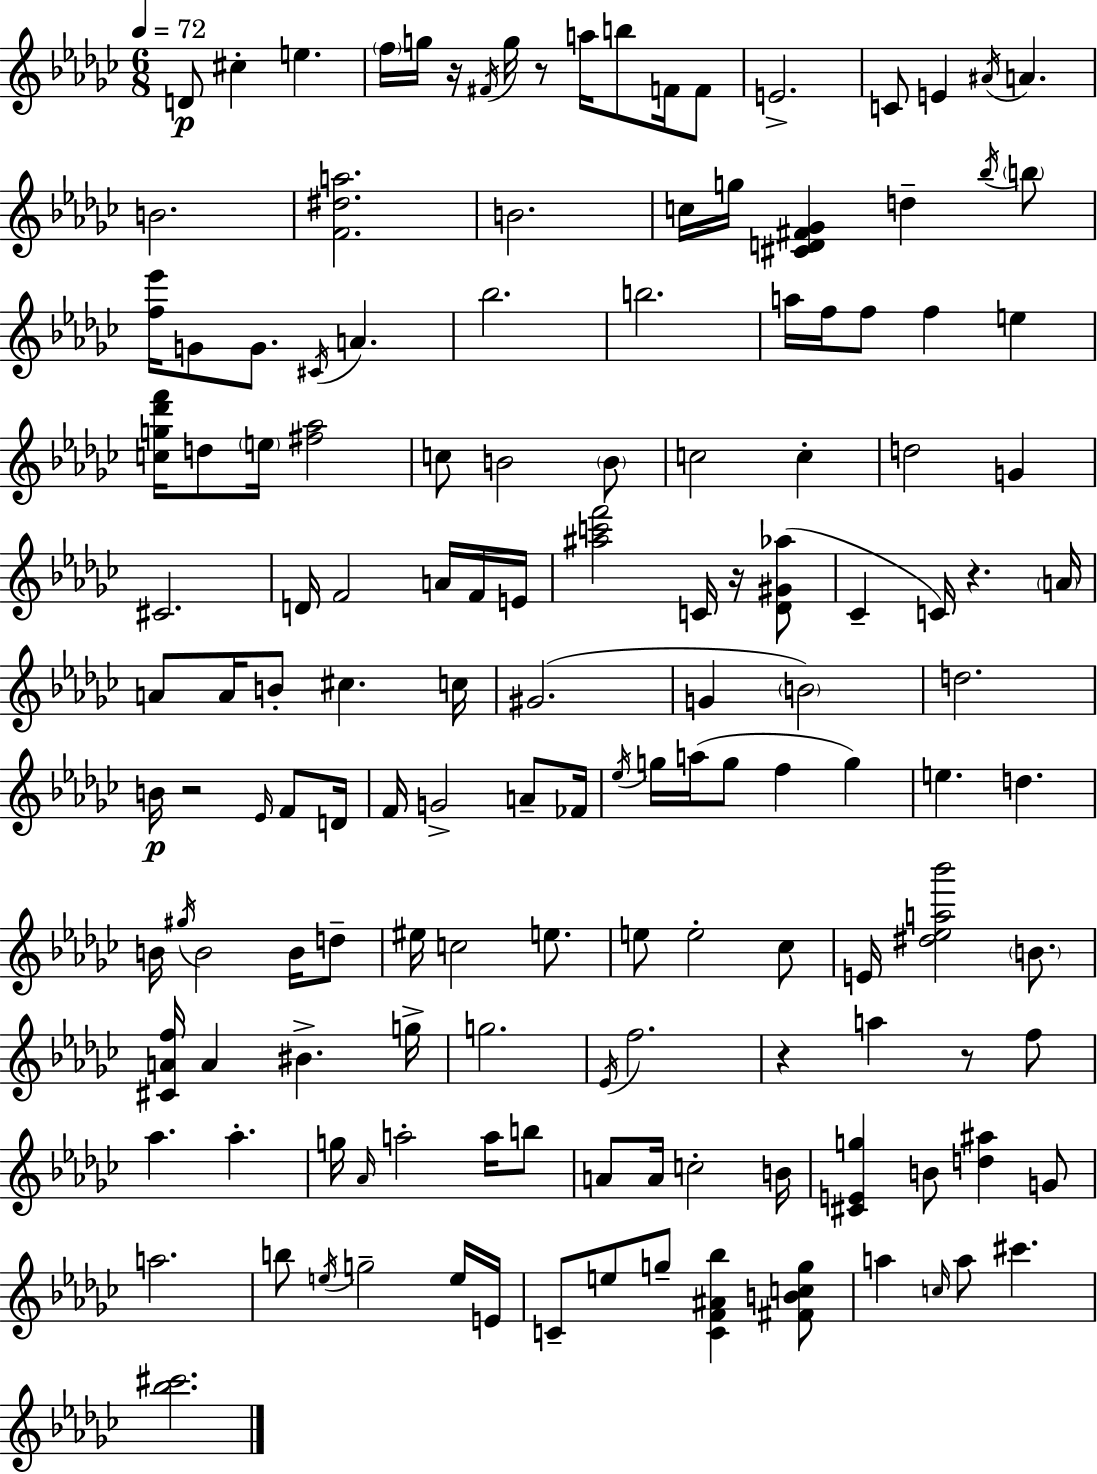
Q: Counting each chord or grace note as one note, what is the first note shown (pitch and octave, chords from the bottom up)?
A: D4